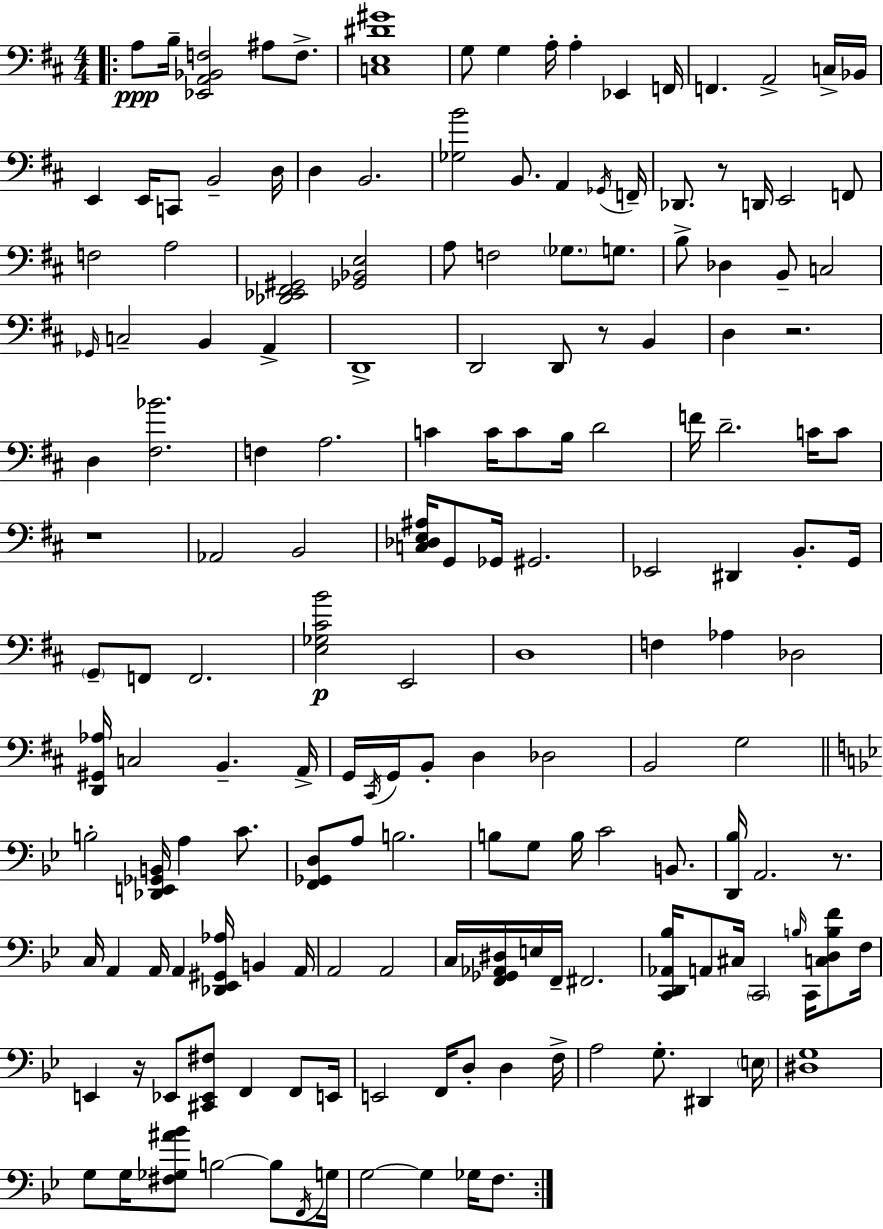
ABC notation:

X:1
T:
M:4/4
L:1/8
K:D clef=bass
|: !ppp!A, !tenuto!B,/2 [_E,,A,,_B,,=F,]4 ^A, !accent!=F,3/2 | [=C,E,^D^G]8 | G, G,2 .A,/2 .A,2 _E,,2 =F,,/2 | =F,,3 !accent!A,,4 !accent!=C,/2 _B,,/2 |
E,,2 E,,/2 =C,, !tenuto!B,,4 D,/2 | D,2 B,,6 | [_G,B]4 B,,3/2 A,,2 {/_G,,/2} !tenuto!=F,,/2 | _D,,3/2 z =D,,/2 E,,4 =F,, |
=F,4 A,4 | [_D,,_E,,F,,^G,,]4 [_G,,_B,,=E,]4 | A, =F,4 _G,3/2 =G,3/2 | !accent!B, _D,2 !tenuto!B,, =C,4 |
{_G,,/2} !tenuto!=C,4 B,,2 !accent!A,,2 | !accent!D,,8 | D,,4 D,, z B,,2 | D,2 z6 |
D,2 [F,_B]6 | =F,2 A,6 | =C2 =C/2 =C B,/2 D4 | =F/2 !tenuto!D6 =C/2 =C |
z8 | _A,,4 B,,4 | [=C,_D,E,^A,]/2 G,, _G,,/2 ^G,,6 | _E,,4 ^D,,2 .B,,3/2 G,,/2 |
!tenuto!G,, =F,, =F,,6 | !p![E,_G,CB]4 E,,4 | D,8 | =F,2 _A,2 _D,4 |
[D,,^G,,_A,]/2 =C,4 !tenuto!B,,3 !accent!=A,,/2 | G,,/2 {/C,,/2} G,,/2 .B,, D,2 _D,4 | B,,4 G,4 ||
K:Bb clef=bass
.=B,4 [_D,,=E,,_G,,=B,,]/2 A,2 C3/2 | [F,,_G,,D,] A, =B,6 | =B, G, =B,/2 C4 =B,,3/2 | [D,,B,]/2 A,,6 z3/2 |
C,/2 A,,2 A,,/2 A,,2 [_D,,E,,^G,,_A,]/2 =B,,2 =A,,/2 | A,,4 A,,4 | C,/2 [F,,_G,,_A,,^D,]/2 =E,/2 !tenuto!F,,/2 ^F,,6 | [C,,D,,_A,,B,]/2 =A,, ^C,/2 =C,,4 {=B,/2} =C,,/2 [=C,D,=B,F] F,/2 |
=E,,2 z/2 _E,, [^C,,_E,,^F,] =F,,2 =F,, =E,,/2 | =E,,4 F,,/2 .D, D,2 !accent!F,/2 | A,4 .G,3/2 ^D,,2 =E,/2 | [^D,G,]8 |
G, G,/2 [^F,_G,^AB] =B,4- =B, {/=F,,/2} =G,/2 | G,4- G,2 _G,/2 F,3/2 :|